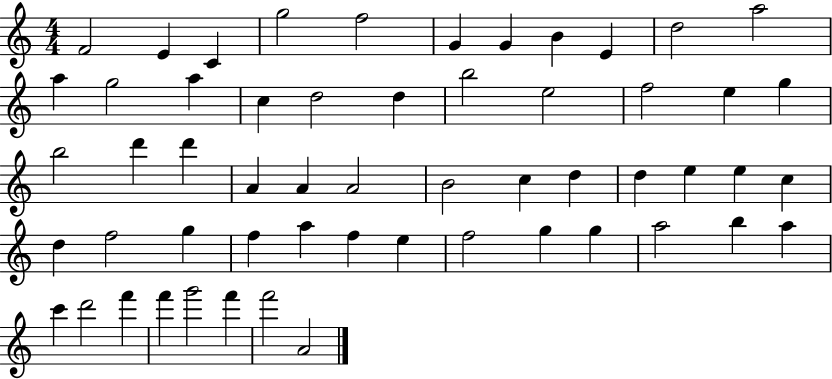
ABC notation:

X:1
T:
M:4/4
L:1/8
K:C
F4 E2 C2 | g4 f4 | G2 G2 B2 E2 | d4 a4 |
a2 g4 a2 | c2 d4 d2 | b4 e4 | f4 e2 g2 |
b4 d'2 d'2 | A2 A2 A4 | B4 c2 d2 | d2 e2 e2 c2 |
d2 f4 g2 | f2 a2 f2 e2 | f4 g2 g2 | a4 b2 a2 |
c'2 d'4 f'2 | f'2 g'4 f'2 | f'4 A4 |]